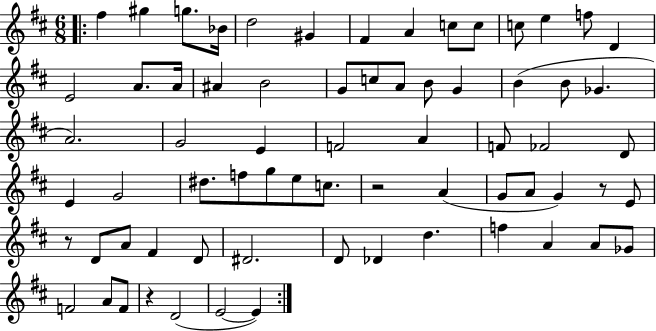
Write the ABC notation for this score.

X:1
T:
M:6/8
L:1/8
K:D
|: f2 ^g2 =g3/2 _B/2 | d4 ^G2 | F2 A2 =c =c | =c e2 =f D2 |
E4 A3/2 A/2 | ^A2 B4 | G =c A B G2 | (B2 B _G3 |
A6) | G4 E2 | =F4 A2 | =F _F4 D |
E2 G4 | ^d3/2 =f g e =c3/2 | z4 (A2 | G A G2) z E |
z D A F2 D | ^D6 | D _D2 =d3 | =f2 A2 A _G |
=F4 A =F | z2 (D4 | E4- E2) :|